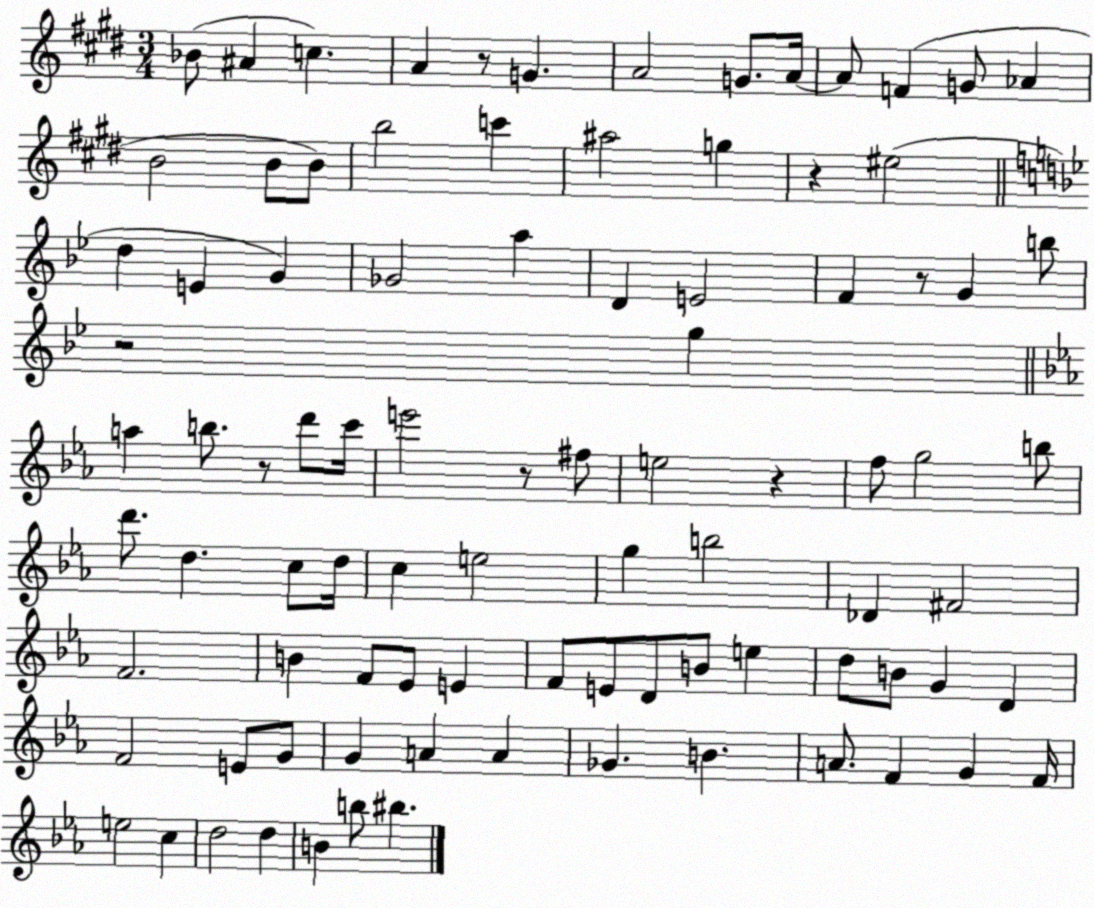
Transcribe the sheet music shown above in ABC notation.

X:1
T:
M:3/4
L:1/8
K:E
(_B ^A2 =c3) | A2 z =G3 | A4 =G3/2 A/2- | A (=F2 =G _A2 |
B4 B B) | b4 =c'2 | ^a4 =g2 | z2 (^e4 ||
K:Bb
d2 =E2 G2) | _G4 a2 | D2 =E4 | F2 z G2 =b |
z4 g2 ||
K:Eb
=a2 =b3/2 z d' c'/2 | =e'4 z ^f | =e4 z2 | f g4 =b |
d'3/2 d3 c d/2 | c2 =e4 | g2 =b4 | _D2 ^F4 |
F6 | =B2 F E =E2 | F =E D =B =e2 | d =B G2 D2 |
F4 =E G | G2 =A2 =A2 | _G3 =B3 | =A3/2 F2 G2 F/2 |
=e4 c2 | d4 d2 | =B2 =b ^b3 |]